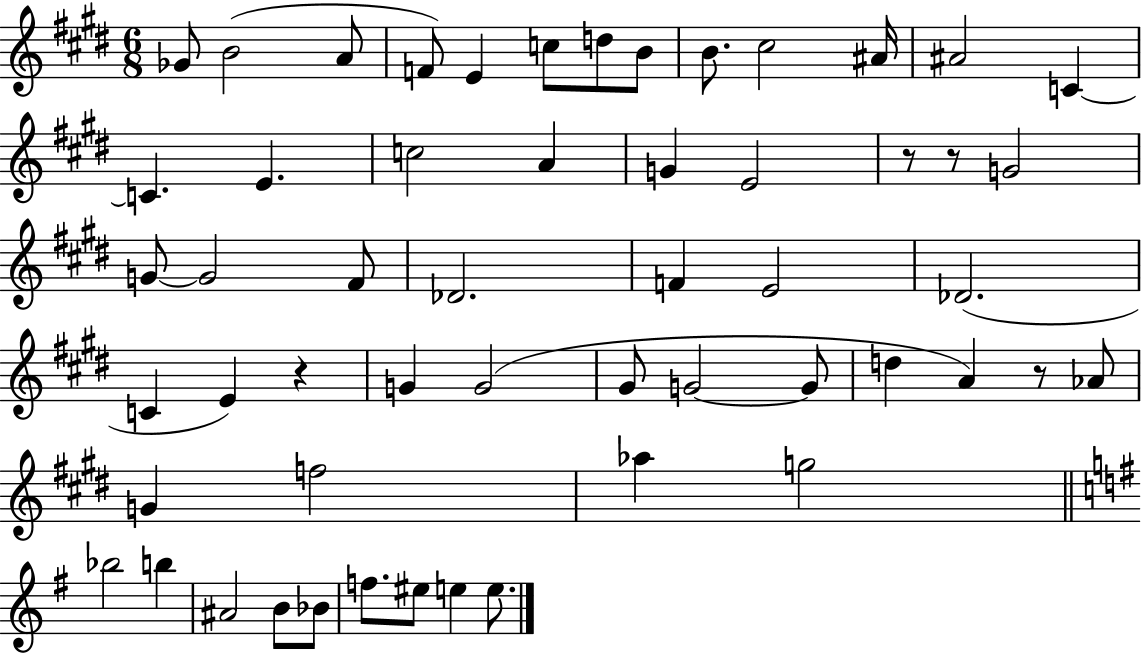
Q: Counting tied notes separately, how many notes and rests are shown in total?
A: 54